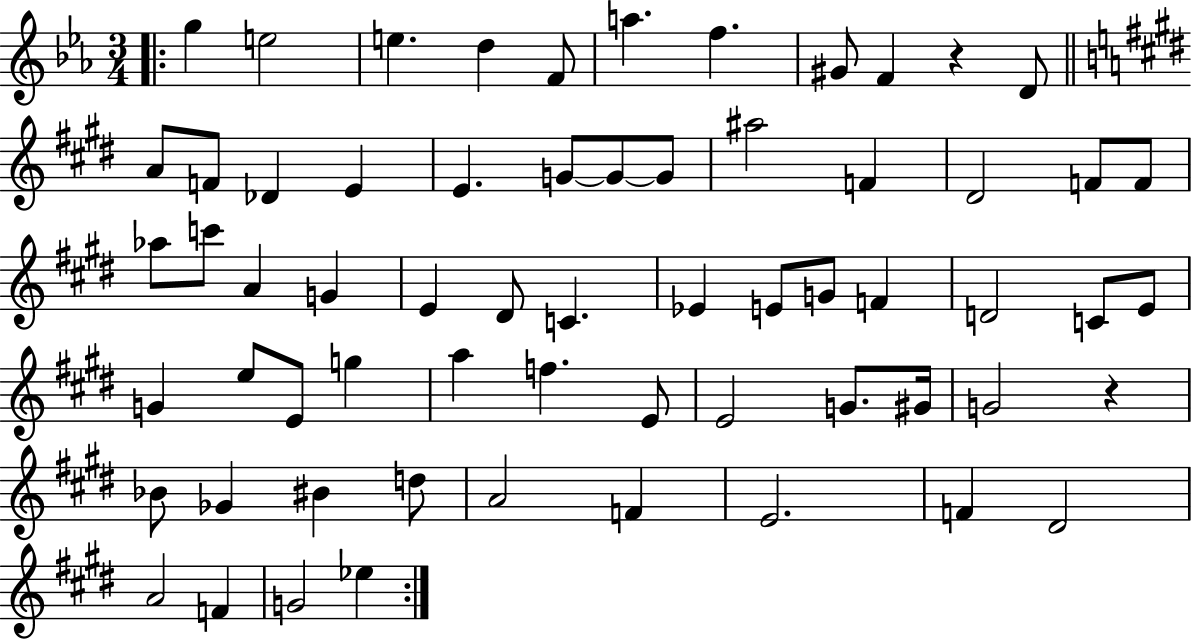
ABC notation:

X:1
T:
M:3/4
L:1/8
K:Eb
|: g2 =e4 | =e3 d2 F | =a3 f3 | ^G F2 z2 D ||
K:E
A =F _D2 E2 | E3 =G- =G- =G | ^a4 =F2 | D4 =F =F |
_a =c' =A2 =G2 | E2 D =C3 | _E2 =E =G =F2 | =D4 =C E |
=G2 e E =g2 | a2 =f3 E | E4 =G3/2 ^G/2 | =G4 z2 |
_B _G2 ^B2 =d | A4 =F2 | E6 | =F2 D4 |
A4 =F2 | =G4 _e2 :|